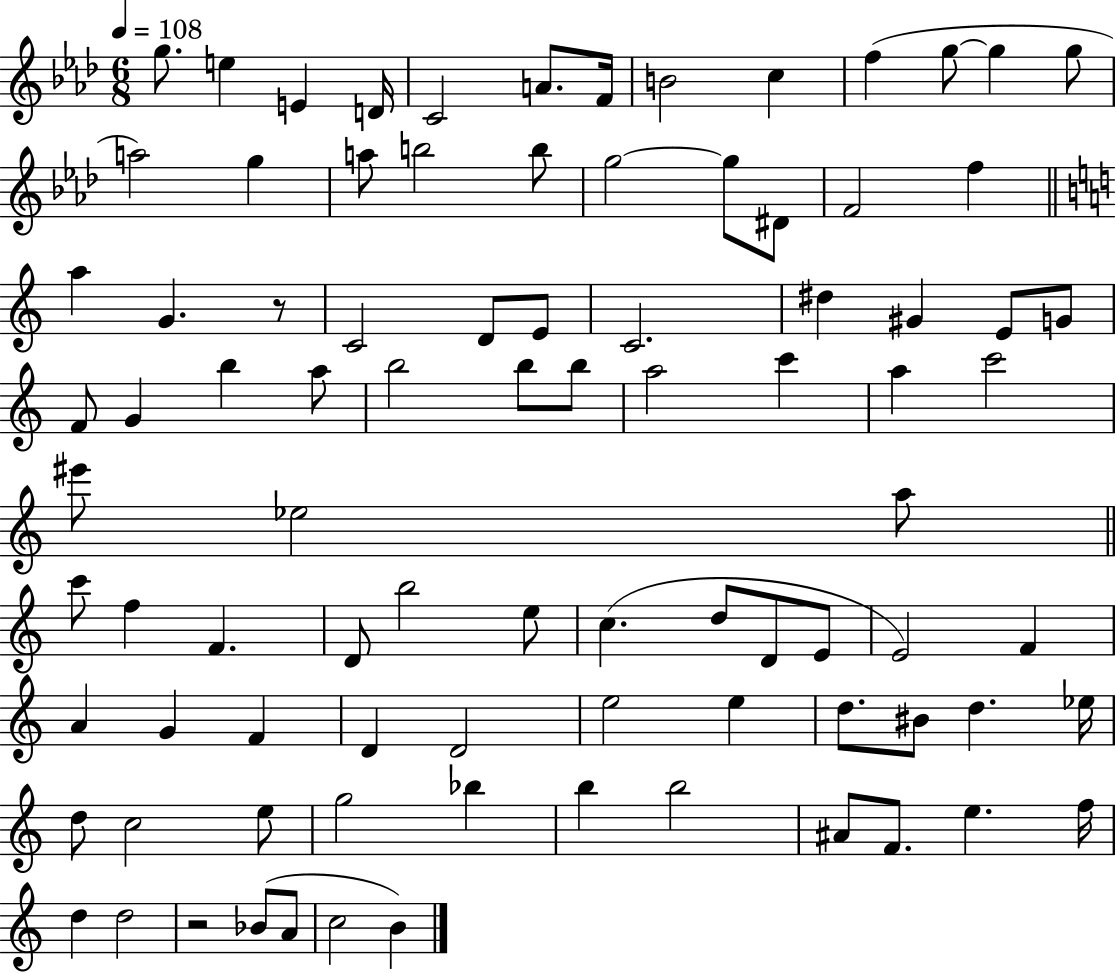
G5/e. E5/q E4/q D4/s C4/h A4/e. F4/s B4/h C5/q F5/q G5/e G5/q G5/e A5/h G5/q A5/e B5/h B5/e G5/h G5/e D#4/e F4/h F5/q A5/q G4/q. R/e C4/h D4/e E4/e C4/h. D#5/q G#4/q E4/e G4/e F4/e G4/q B5/q A5/e B5/h B5/e B5/e A5/h C6/q A5/q C6/h E#6/e Eb5/h A5/e C6/e F5/q F4/q. D4/e B5/h E5/e C5/q. D5/e D4/e E4/e E4/h F4/q A4/q G4/q F4/q D4/q D4/h E5/h E5/q D5/e. B#4/e D5/q. Eb5/s D5/e C5/h E5/e G5/h Bb5/q B5/q B5/h A#4/e F4/e. E5/q. F5/s D5/q D5/h R/h Bb4/e A4/e C5/h B4/q